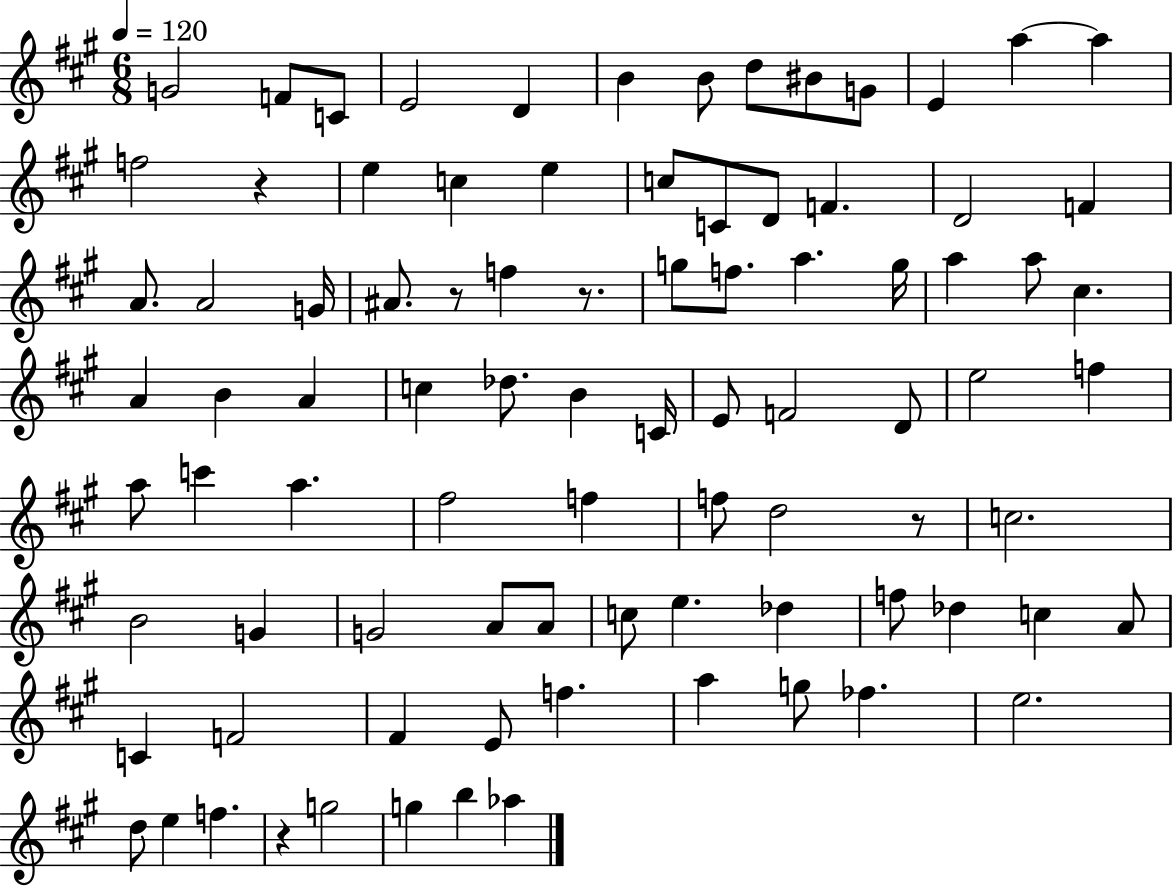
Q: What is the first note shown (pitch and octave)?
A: G4